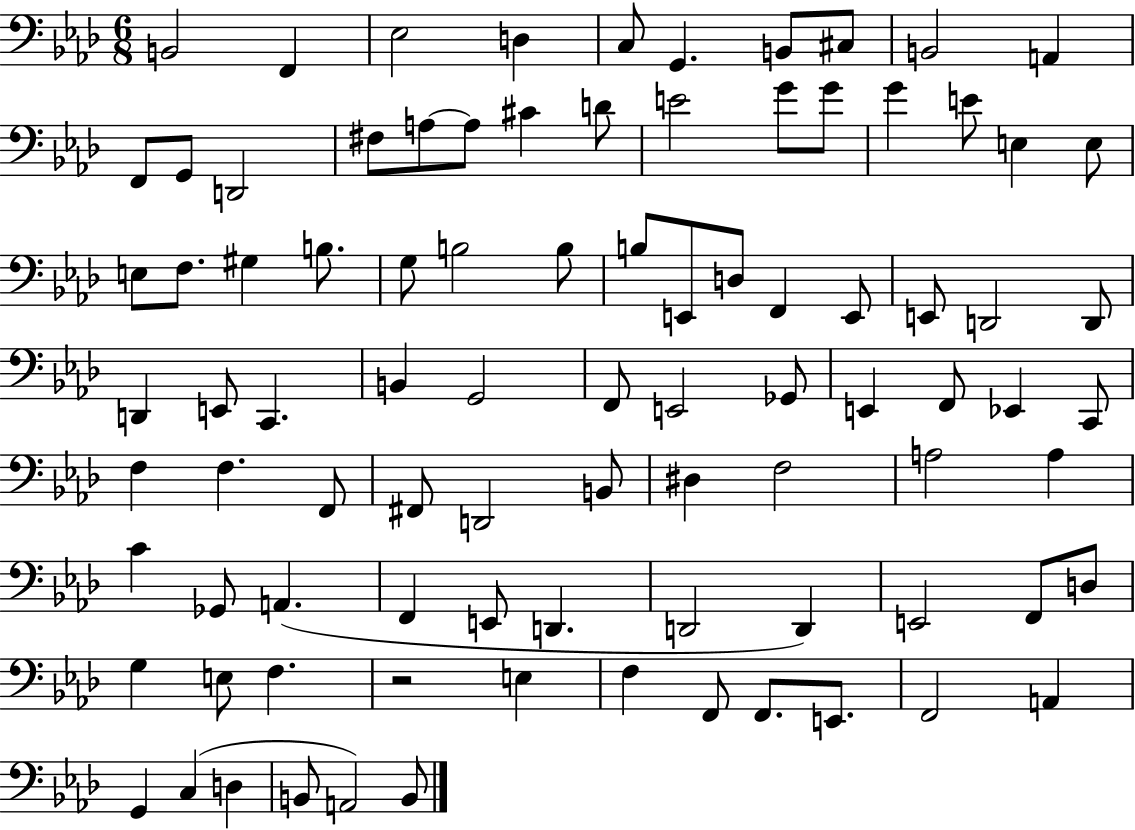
{
  \clef bass
  \numericTimeSignature
  \time 6/8
  \key aes \major
  b,2 f,4 | ees2 d4 | c8 g,4. b,8 cis8 | b,2 a,4 | \break f,8 g,8 d,2 | fis8 a8~ a8 cis'4 d'8 | e'2 g'8 g'8 | g'4 e'8 e4 e8 | \break e8 f8. gis4 b8. | g8 b2 b8 | b8 e,8 d8 f,4 e,8 | e,8 d,2 d,8 | \break d,4 e,8 c,4. | b,4 g,2 | f,8 e,2 ges,8 | e,4 f,8 ees,4 c,8 | \break f4 f4. f,8 | fis,8 d,2 b,8 | dis4 f2 | a2 a4 | \break c'4 ges,8 a,4.( | f,4 e,8 d,4. | d,2 d,4) | e,2 f,8 d8 | \break g4 e8 f4. | r2 e4 | f4 f,8 f,8. e,8. | f,2 a,4 | \break g,4 c4( d4 | b,8 a,2) b,8 | \bar "|."
}